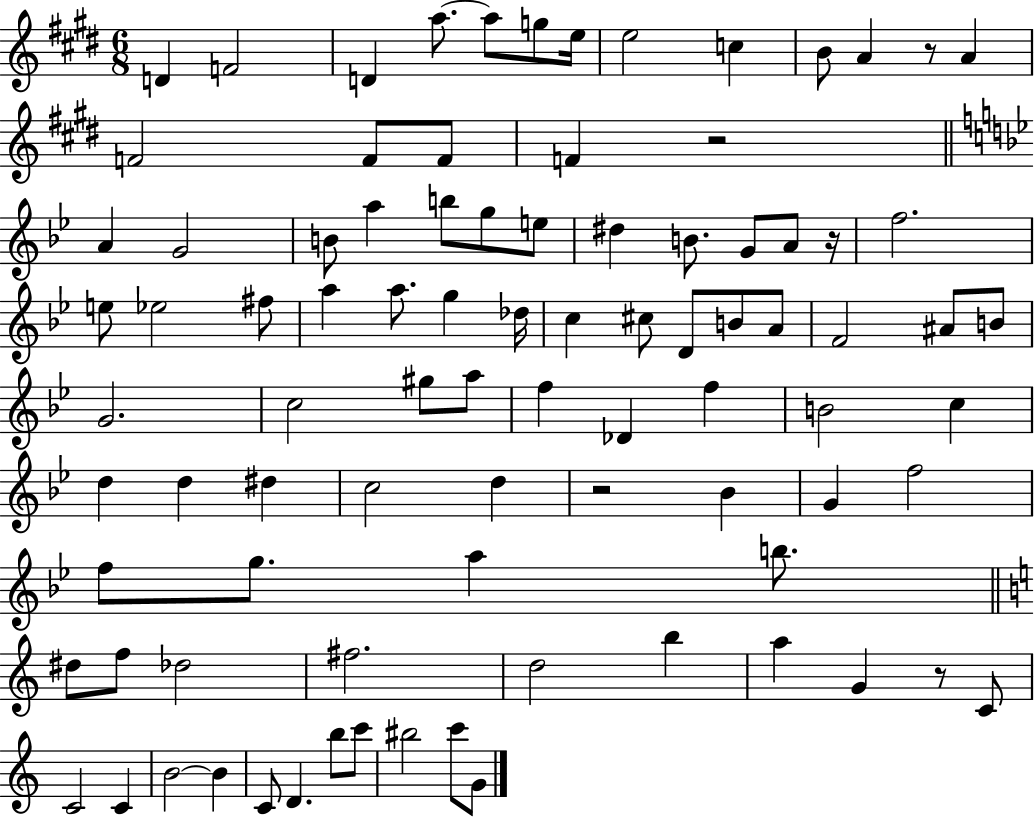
D4/q F4/h D4/q A5/e. A5/e G5/e E5/s E5/h C5/q B4/e A4/q R/e A4/q F4/h F4/e F4/e F4/q R/h A4/q G4/h B4/e A5/q B5/e G5/e E5/e D#5/q B4/e. G4/e A4/e R/s F5/h. E5/e Eb5/h F#5/e A5/q A5/e. G5/q Db5/s C5/q C#5/e D4/e B4/e A4/e F4/h A#4/e B4/e G4/h. C5/h G#5/e A5/e F5/q Db4/q F5/q B4/h C5/q D5/q D5/q D#5/q C5/h D5/q R/h Bb4/q G4/q F5/h F5/e G5/e. A5/q B5/e. D#5/e F5/e Db5/h F#5/h. D5/h B5/q A5/q G4/q R/e C4/e C4/h C4/q B4/h B4/q C4/e D4/q. B5/e C6/e B#5/h C6/e G4/e